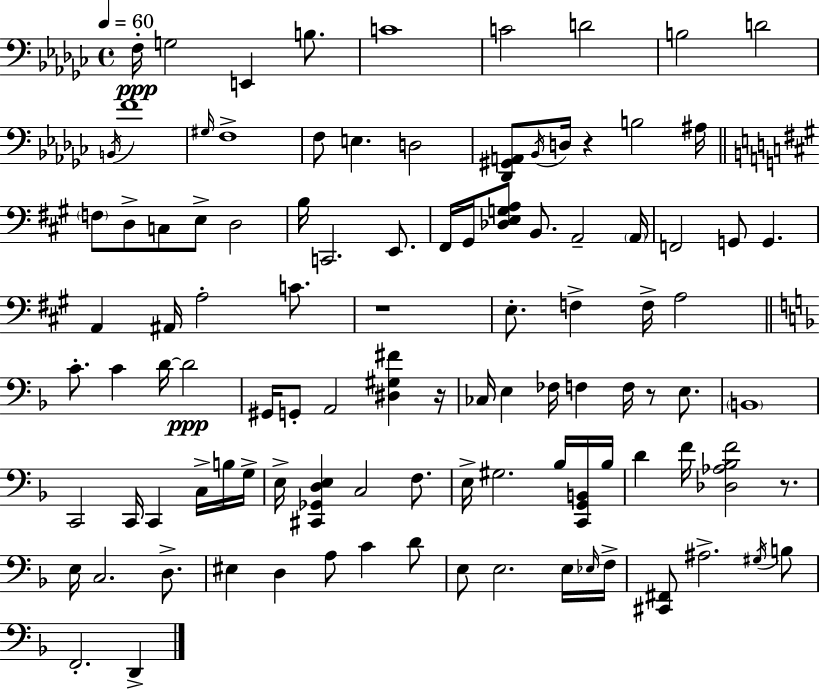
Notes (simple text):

F3/s G3/h E2/q B3/e. C4/w C4/h D4/h B3/h D4/h {B2/s} F4/w {G#3/s} F3/w F3/e E3/q. D3/h [Db2,G#2,A2]/e {Bb2/s} D3/s R/q B3/h A#3/s F3/e D3/e C3/e E3/e D3/h B3/s C2/h. E2/e. F#2/s G#2/s [Db3,E3,G3,A3]/e B2/e. A2/h A2/s F2/h G2/e G2/q. A2/q A#2/s A3/h C4/e. R/w E3/e. F3/q F3/s A3/h C4/e. C4/q D4/s D4/h G#2/s G2/e A2/h [D#3,G#3,F#4]/q R/s Cb3/s E3/q Fb3/s F3/q F3/s R/e E3/e. B2/w C2/h C2/s C2/q C3/s B3/s G3/s E3/s [C#2,Gb2,D3,E3]/q C3/h F3/e. E3/s G#3/h. Bb3/s [C2,G2,B2]/s Bb3/s D4/q F4/s [Db3,Ab3,Bb3,F4]/h R/e. E3/s C3/h. D3/e. E#3/q D3/q A3/e C4/q D4/e E3/e E3/h. E3/s {Eb3/s} F3/s [C#2,F#2]/e A#3/h. {G#3/s} B3/e F2/h. D2/q